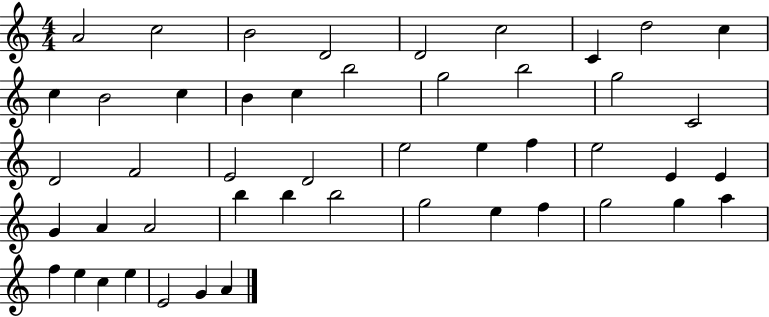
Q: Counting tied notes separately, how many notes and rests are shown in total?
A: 48